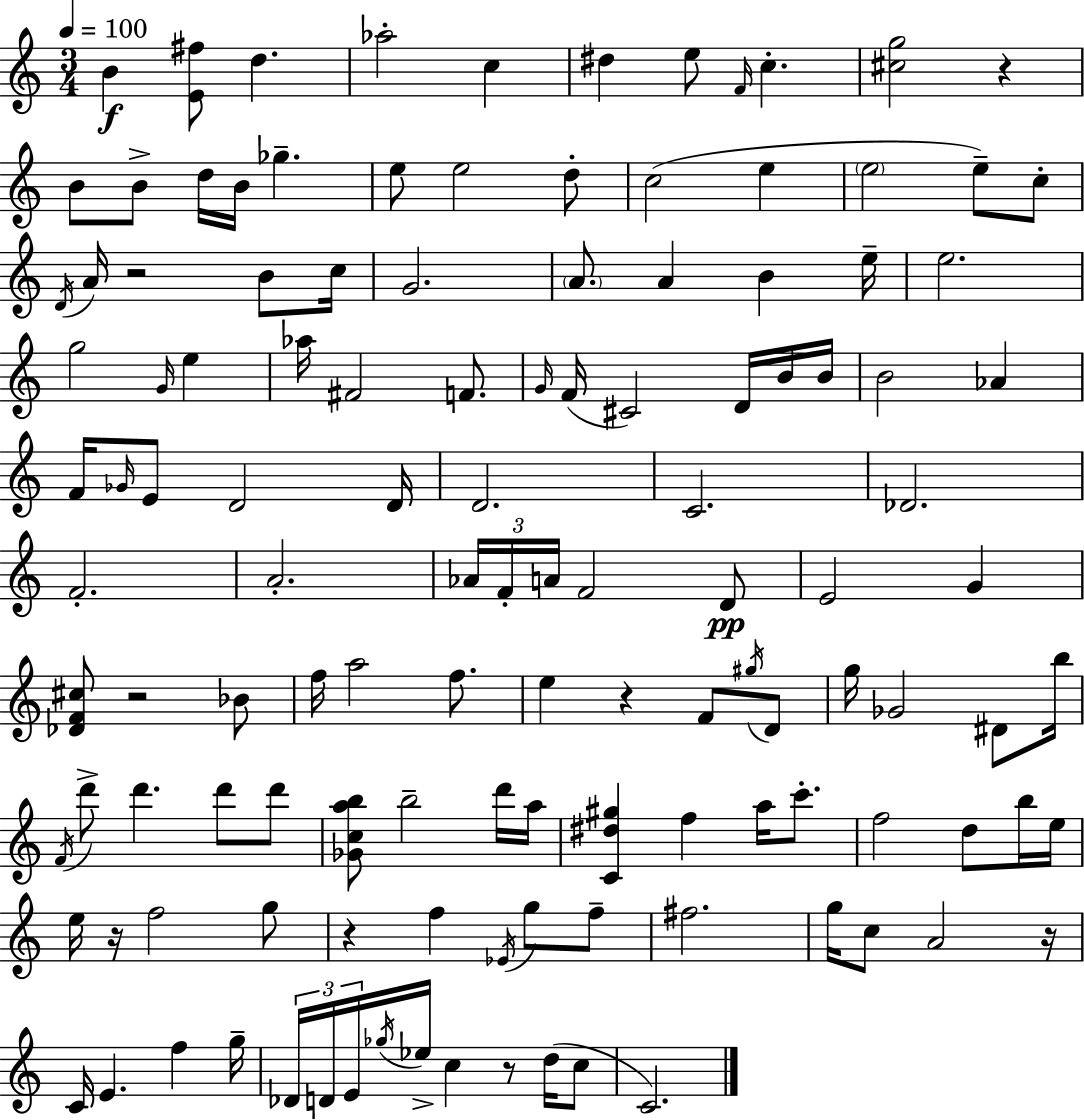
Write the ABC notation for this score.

X:1
T:
M:3/4
L:1/8
Q:1/4=100
K:Am
!f!B2 [E^f] d3 | ._a4 c2 | ^d2 e {F/2} .c3 | [^cg]4 z2 |
B !accent!B d/2 B/2 !tenuto!_g3 | e e4 .d | (c4 e2 | e4 !tenuto!e) .c |
{/D/2} A/2 z4 B c/2 | G6 | A3/2 A2 B2 !tenuto!e/2 | e6 |
g4 {G/2} e2 | _a/2 ^F4 =F3/2 | {G/2} (F/2 ^C4) D/2 B/2 B/2 | B4 _A2 |
F/2 {_G/2} E D4 D/2 | D6 | C6 | _D6 |
.F6 | .A6 | (3_A/2 .F/2 =A/2 F4 !pp!D | E4 G2 |
[_DF^c] z4 _B | f/2 a4 f3/2 | e2 z2 F {/^g/2} D | g/2 _G4 ^D b/2 |
{/F/2} !accent!d' d'3 d' d' | [_Gcab] !tenuto!b4 d'/2 a/2 | [C^d^g]2 f2 a/2 .c'3/2 | f4 d b/2 e/2 |
e/2 z/2 f4 g | z2 f2 {/_E/2} g !tenuto!f | ^f6 | g/2 c A4 z/2 |
C/2 E3 f2 !tenuto!g/2 | (3_D/2 =D/2 E/2 {/_g/2} !accent!_e/2 c2 z (=d/2 c | C6) |]